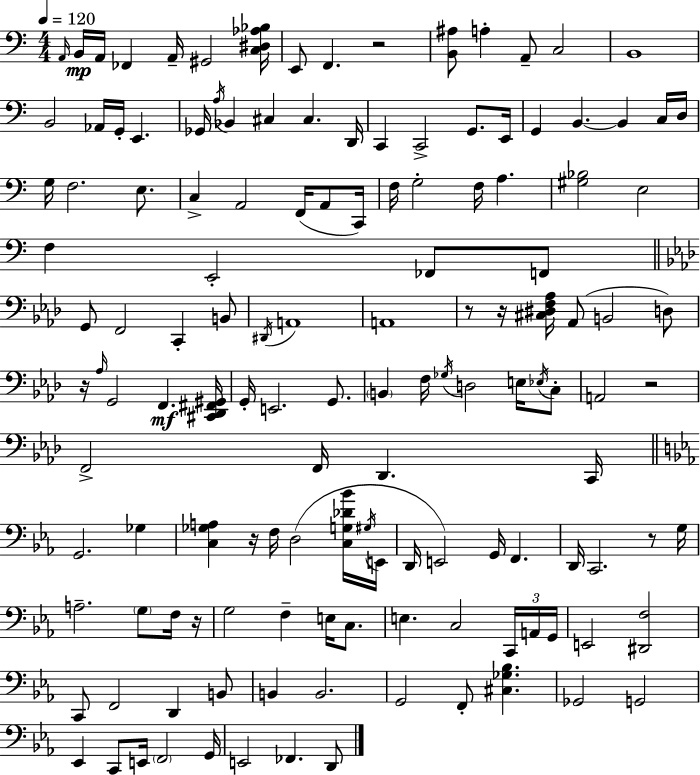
{
  \clef bass
  \numericTimeSignature
  \time 4/4
  \key a \minor
  \tempo 4 = 120
  \grace { a,16 }\mp b,16 a,16 fes,4 a,16-- gis,2 <c dis aes bes>16 | e,8 f,4. r2 | <b, ais>8 a4-. a,8-- c2 | b,1 | \break b,2 aes,16 g,16-. e,4. | ges,16 \acciaccatura { a16 } bes,4 cis4 cis4. d,16 | c,4 c,2-> g,8. e,16 | g,4 b,4.~ b,4 c16 d16 | \break g16 f2. e8. | c4-> a,2 f,16( a,8 c,16) | f16 g2-. f16 a4. | <gis bes>2 e2 | \break f4 e,2-. fes,8 f,8 | \bar "||" \break \key aes \major g,8 f,2 c,4-. b,8 | \acciaccatura { dis,16 } a,1 | a,1 | r8 r16 <cis dis f aes>16 aes,8( b,2 d8) | \break r16 \grace { aes16 } g,2 f,4.\mf <cis, des, fis, gis,>16 | g,16-. e,2. g,8. | \parenthesize b,4 f16 \acciaccatura { ges16 } d2 e16 \acciaccatura { ees16 } c8-. | a,2 r2 | \break f,2-> f,16 des,4. c,16 | \bar "||" \break \key ees \major g,2. ges4 | <c ges a>4 r16 f16 d2( <c g des' bes'>16 \acciaccatura { gis16 } e,16 | d,16 e,2) g,16 f,4. | d,16 c,2. r8 g16 | \break a2.-- \parenthesize g8 f16 r16 | g2 f4-- e16 c8. | e4. c2 \tuplet 3/2 { c,16 a,16 g,16 } | e,2 <dis, f>2 | \break c,8 f,2 d,4 b,8 | b,4 b,2. | g,2 f,8-. <cis ges bes>4. | ges,2 g,2 | \break ees,4 c,8 e,16 \parenthesize f,2 g,16 | e,2 fes,4. d,8 | \bar "|."
}